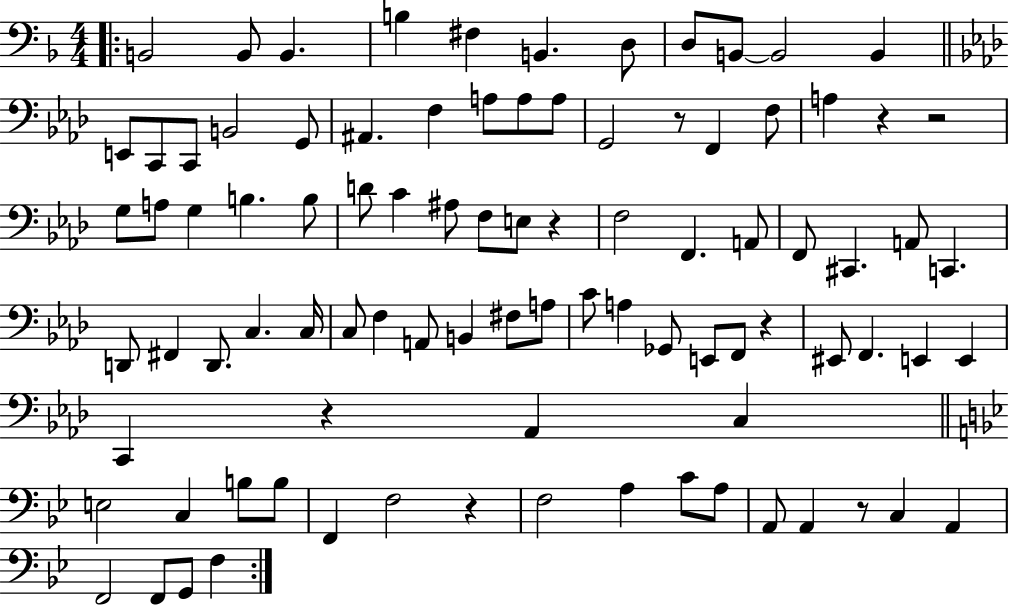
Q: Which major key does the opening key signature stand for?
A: F major